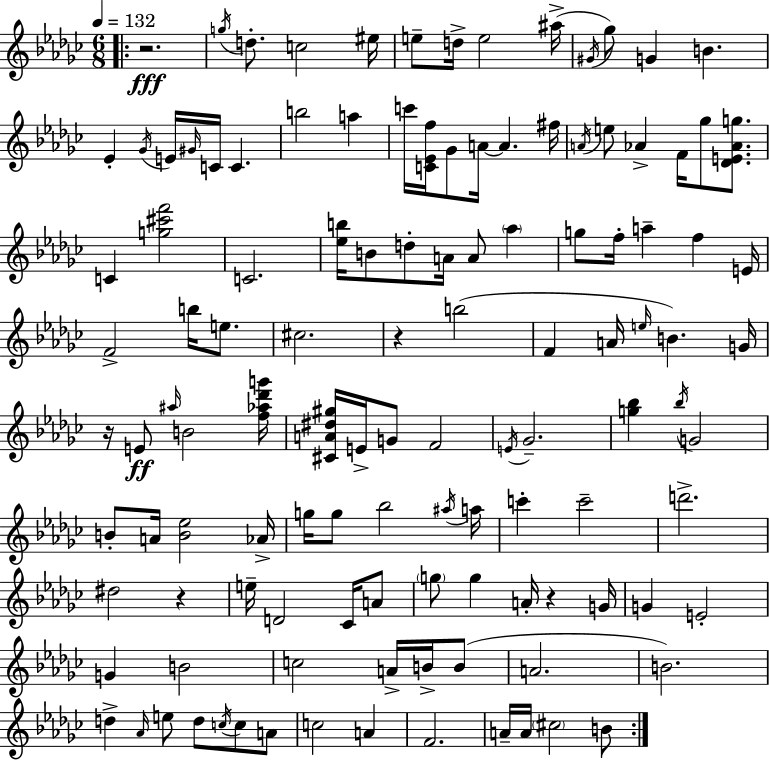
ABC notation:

X:1
T:
M:6/8
L:1/8
Q:1/4=132
K:Ebm
|: !fff!z6 | {/=g/2} .=d3/2 =c4 ^e/2 | !tenuto!=e !accent!=d/2 =e4 (!accent!^a/2 | {/^G/2} _g) =G2 =B3 |
.E2 {/G/2} =E/2 {^G/2} =C/2 =C3 | =b4 =a2 | =c'/2 [=CEf]/2 G =A/2- =A3 ^f/2 | {/=A/2} =e !accent!_A2 F/2 g [D=E_A=g]3/2 |
=C2 [=g^c'f']4 | =C6 | [e=b]/2 =B .=d =A/2 =A _a2 | =g .f/2 !tenuto!=a2 f2 =E/2 |
!accent!F4 =b/2 =e3/2 | ^c6 | z2 (=b4 | F2 =A/2 {=e/2} =B3) =G/2 |
z/2 !ff!=E {^a/2} =B4 [f_ad'=g']/2 | [^C=A^d^g]/2 !accent!=E/2 =G F4 | {/=E/2} !tenuto!G6 | [=gb]2 {/b/2} =G4 |
.=B =A/2 [=Be]4 !accent!_A/2 | =g/2 =g b4 {/^a/2} =a/2 | .=c'2 !tenuto!=c'4 | !accent!=d'6 |
^d4 z2 | !tenuto!=e/2 =D4 C/2 =A | =g =g2 .=A/2 z2 =G/2 | =G2 .=E4 |
=G2 =B4 | =c4 !accent!=A/2 !accent!=B/2 (=B | =A6 | =B6) |
!accent!=d2 {A/2} =e =d {/=c/2} =c =A | =c4 =A2 | F6 | !tenuto!=A/2 =A/2 ^c4 =B :|